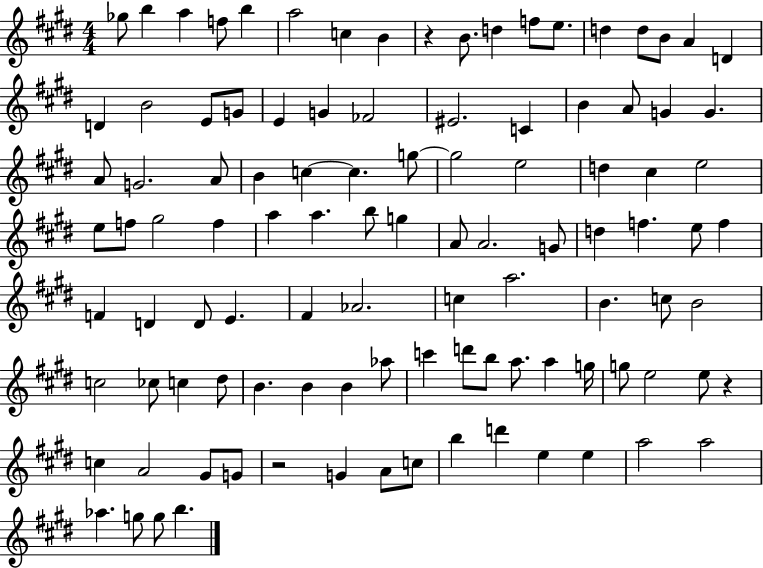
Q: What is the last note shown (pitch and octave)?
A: B5